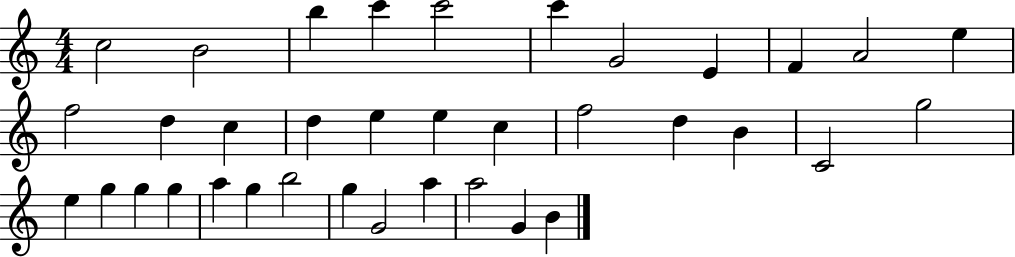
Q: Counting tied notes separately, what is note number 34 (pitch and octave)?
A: A5